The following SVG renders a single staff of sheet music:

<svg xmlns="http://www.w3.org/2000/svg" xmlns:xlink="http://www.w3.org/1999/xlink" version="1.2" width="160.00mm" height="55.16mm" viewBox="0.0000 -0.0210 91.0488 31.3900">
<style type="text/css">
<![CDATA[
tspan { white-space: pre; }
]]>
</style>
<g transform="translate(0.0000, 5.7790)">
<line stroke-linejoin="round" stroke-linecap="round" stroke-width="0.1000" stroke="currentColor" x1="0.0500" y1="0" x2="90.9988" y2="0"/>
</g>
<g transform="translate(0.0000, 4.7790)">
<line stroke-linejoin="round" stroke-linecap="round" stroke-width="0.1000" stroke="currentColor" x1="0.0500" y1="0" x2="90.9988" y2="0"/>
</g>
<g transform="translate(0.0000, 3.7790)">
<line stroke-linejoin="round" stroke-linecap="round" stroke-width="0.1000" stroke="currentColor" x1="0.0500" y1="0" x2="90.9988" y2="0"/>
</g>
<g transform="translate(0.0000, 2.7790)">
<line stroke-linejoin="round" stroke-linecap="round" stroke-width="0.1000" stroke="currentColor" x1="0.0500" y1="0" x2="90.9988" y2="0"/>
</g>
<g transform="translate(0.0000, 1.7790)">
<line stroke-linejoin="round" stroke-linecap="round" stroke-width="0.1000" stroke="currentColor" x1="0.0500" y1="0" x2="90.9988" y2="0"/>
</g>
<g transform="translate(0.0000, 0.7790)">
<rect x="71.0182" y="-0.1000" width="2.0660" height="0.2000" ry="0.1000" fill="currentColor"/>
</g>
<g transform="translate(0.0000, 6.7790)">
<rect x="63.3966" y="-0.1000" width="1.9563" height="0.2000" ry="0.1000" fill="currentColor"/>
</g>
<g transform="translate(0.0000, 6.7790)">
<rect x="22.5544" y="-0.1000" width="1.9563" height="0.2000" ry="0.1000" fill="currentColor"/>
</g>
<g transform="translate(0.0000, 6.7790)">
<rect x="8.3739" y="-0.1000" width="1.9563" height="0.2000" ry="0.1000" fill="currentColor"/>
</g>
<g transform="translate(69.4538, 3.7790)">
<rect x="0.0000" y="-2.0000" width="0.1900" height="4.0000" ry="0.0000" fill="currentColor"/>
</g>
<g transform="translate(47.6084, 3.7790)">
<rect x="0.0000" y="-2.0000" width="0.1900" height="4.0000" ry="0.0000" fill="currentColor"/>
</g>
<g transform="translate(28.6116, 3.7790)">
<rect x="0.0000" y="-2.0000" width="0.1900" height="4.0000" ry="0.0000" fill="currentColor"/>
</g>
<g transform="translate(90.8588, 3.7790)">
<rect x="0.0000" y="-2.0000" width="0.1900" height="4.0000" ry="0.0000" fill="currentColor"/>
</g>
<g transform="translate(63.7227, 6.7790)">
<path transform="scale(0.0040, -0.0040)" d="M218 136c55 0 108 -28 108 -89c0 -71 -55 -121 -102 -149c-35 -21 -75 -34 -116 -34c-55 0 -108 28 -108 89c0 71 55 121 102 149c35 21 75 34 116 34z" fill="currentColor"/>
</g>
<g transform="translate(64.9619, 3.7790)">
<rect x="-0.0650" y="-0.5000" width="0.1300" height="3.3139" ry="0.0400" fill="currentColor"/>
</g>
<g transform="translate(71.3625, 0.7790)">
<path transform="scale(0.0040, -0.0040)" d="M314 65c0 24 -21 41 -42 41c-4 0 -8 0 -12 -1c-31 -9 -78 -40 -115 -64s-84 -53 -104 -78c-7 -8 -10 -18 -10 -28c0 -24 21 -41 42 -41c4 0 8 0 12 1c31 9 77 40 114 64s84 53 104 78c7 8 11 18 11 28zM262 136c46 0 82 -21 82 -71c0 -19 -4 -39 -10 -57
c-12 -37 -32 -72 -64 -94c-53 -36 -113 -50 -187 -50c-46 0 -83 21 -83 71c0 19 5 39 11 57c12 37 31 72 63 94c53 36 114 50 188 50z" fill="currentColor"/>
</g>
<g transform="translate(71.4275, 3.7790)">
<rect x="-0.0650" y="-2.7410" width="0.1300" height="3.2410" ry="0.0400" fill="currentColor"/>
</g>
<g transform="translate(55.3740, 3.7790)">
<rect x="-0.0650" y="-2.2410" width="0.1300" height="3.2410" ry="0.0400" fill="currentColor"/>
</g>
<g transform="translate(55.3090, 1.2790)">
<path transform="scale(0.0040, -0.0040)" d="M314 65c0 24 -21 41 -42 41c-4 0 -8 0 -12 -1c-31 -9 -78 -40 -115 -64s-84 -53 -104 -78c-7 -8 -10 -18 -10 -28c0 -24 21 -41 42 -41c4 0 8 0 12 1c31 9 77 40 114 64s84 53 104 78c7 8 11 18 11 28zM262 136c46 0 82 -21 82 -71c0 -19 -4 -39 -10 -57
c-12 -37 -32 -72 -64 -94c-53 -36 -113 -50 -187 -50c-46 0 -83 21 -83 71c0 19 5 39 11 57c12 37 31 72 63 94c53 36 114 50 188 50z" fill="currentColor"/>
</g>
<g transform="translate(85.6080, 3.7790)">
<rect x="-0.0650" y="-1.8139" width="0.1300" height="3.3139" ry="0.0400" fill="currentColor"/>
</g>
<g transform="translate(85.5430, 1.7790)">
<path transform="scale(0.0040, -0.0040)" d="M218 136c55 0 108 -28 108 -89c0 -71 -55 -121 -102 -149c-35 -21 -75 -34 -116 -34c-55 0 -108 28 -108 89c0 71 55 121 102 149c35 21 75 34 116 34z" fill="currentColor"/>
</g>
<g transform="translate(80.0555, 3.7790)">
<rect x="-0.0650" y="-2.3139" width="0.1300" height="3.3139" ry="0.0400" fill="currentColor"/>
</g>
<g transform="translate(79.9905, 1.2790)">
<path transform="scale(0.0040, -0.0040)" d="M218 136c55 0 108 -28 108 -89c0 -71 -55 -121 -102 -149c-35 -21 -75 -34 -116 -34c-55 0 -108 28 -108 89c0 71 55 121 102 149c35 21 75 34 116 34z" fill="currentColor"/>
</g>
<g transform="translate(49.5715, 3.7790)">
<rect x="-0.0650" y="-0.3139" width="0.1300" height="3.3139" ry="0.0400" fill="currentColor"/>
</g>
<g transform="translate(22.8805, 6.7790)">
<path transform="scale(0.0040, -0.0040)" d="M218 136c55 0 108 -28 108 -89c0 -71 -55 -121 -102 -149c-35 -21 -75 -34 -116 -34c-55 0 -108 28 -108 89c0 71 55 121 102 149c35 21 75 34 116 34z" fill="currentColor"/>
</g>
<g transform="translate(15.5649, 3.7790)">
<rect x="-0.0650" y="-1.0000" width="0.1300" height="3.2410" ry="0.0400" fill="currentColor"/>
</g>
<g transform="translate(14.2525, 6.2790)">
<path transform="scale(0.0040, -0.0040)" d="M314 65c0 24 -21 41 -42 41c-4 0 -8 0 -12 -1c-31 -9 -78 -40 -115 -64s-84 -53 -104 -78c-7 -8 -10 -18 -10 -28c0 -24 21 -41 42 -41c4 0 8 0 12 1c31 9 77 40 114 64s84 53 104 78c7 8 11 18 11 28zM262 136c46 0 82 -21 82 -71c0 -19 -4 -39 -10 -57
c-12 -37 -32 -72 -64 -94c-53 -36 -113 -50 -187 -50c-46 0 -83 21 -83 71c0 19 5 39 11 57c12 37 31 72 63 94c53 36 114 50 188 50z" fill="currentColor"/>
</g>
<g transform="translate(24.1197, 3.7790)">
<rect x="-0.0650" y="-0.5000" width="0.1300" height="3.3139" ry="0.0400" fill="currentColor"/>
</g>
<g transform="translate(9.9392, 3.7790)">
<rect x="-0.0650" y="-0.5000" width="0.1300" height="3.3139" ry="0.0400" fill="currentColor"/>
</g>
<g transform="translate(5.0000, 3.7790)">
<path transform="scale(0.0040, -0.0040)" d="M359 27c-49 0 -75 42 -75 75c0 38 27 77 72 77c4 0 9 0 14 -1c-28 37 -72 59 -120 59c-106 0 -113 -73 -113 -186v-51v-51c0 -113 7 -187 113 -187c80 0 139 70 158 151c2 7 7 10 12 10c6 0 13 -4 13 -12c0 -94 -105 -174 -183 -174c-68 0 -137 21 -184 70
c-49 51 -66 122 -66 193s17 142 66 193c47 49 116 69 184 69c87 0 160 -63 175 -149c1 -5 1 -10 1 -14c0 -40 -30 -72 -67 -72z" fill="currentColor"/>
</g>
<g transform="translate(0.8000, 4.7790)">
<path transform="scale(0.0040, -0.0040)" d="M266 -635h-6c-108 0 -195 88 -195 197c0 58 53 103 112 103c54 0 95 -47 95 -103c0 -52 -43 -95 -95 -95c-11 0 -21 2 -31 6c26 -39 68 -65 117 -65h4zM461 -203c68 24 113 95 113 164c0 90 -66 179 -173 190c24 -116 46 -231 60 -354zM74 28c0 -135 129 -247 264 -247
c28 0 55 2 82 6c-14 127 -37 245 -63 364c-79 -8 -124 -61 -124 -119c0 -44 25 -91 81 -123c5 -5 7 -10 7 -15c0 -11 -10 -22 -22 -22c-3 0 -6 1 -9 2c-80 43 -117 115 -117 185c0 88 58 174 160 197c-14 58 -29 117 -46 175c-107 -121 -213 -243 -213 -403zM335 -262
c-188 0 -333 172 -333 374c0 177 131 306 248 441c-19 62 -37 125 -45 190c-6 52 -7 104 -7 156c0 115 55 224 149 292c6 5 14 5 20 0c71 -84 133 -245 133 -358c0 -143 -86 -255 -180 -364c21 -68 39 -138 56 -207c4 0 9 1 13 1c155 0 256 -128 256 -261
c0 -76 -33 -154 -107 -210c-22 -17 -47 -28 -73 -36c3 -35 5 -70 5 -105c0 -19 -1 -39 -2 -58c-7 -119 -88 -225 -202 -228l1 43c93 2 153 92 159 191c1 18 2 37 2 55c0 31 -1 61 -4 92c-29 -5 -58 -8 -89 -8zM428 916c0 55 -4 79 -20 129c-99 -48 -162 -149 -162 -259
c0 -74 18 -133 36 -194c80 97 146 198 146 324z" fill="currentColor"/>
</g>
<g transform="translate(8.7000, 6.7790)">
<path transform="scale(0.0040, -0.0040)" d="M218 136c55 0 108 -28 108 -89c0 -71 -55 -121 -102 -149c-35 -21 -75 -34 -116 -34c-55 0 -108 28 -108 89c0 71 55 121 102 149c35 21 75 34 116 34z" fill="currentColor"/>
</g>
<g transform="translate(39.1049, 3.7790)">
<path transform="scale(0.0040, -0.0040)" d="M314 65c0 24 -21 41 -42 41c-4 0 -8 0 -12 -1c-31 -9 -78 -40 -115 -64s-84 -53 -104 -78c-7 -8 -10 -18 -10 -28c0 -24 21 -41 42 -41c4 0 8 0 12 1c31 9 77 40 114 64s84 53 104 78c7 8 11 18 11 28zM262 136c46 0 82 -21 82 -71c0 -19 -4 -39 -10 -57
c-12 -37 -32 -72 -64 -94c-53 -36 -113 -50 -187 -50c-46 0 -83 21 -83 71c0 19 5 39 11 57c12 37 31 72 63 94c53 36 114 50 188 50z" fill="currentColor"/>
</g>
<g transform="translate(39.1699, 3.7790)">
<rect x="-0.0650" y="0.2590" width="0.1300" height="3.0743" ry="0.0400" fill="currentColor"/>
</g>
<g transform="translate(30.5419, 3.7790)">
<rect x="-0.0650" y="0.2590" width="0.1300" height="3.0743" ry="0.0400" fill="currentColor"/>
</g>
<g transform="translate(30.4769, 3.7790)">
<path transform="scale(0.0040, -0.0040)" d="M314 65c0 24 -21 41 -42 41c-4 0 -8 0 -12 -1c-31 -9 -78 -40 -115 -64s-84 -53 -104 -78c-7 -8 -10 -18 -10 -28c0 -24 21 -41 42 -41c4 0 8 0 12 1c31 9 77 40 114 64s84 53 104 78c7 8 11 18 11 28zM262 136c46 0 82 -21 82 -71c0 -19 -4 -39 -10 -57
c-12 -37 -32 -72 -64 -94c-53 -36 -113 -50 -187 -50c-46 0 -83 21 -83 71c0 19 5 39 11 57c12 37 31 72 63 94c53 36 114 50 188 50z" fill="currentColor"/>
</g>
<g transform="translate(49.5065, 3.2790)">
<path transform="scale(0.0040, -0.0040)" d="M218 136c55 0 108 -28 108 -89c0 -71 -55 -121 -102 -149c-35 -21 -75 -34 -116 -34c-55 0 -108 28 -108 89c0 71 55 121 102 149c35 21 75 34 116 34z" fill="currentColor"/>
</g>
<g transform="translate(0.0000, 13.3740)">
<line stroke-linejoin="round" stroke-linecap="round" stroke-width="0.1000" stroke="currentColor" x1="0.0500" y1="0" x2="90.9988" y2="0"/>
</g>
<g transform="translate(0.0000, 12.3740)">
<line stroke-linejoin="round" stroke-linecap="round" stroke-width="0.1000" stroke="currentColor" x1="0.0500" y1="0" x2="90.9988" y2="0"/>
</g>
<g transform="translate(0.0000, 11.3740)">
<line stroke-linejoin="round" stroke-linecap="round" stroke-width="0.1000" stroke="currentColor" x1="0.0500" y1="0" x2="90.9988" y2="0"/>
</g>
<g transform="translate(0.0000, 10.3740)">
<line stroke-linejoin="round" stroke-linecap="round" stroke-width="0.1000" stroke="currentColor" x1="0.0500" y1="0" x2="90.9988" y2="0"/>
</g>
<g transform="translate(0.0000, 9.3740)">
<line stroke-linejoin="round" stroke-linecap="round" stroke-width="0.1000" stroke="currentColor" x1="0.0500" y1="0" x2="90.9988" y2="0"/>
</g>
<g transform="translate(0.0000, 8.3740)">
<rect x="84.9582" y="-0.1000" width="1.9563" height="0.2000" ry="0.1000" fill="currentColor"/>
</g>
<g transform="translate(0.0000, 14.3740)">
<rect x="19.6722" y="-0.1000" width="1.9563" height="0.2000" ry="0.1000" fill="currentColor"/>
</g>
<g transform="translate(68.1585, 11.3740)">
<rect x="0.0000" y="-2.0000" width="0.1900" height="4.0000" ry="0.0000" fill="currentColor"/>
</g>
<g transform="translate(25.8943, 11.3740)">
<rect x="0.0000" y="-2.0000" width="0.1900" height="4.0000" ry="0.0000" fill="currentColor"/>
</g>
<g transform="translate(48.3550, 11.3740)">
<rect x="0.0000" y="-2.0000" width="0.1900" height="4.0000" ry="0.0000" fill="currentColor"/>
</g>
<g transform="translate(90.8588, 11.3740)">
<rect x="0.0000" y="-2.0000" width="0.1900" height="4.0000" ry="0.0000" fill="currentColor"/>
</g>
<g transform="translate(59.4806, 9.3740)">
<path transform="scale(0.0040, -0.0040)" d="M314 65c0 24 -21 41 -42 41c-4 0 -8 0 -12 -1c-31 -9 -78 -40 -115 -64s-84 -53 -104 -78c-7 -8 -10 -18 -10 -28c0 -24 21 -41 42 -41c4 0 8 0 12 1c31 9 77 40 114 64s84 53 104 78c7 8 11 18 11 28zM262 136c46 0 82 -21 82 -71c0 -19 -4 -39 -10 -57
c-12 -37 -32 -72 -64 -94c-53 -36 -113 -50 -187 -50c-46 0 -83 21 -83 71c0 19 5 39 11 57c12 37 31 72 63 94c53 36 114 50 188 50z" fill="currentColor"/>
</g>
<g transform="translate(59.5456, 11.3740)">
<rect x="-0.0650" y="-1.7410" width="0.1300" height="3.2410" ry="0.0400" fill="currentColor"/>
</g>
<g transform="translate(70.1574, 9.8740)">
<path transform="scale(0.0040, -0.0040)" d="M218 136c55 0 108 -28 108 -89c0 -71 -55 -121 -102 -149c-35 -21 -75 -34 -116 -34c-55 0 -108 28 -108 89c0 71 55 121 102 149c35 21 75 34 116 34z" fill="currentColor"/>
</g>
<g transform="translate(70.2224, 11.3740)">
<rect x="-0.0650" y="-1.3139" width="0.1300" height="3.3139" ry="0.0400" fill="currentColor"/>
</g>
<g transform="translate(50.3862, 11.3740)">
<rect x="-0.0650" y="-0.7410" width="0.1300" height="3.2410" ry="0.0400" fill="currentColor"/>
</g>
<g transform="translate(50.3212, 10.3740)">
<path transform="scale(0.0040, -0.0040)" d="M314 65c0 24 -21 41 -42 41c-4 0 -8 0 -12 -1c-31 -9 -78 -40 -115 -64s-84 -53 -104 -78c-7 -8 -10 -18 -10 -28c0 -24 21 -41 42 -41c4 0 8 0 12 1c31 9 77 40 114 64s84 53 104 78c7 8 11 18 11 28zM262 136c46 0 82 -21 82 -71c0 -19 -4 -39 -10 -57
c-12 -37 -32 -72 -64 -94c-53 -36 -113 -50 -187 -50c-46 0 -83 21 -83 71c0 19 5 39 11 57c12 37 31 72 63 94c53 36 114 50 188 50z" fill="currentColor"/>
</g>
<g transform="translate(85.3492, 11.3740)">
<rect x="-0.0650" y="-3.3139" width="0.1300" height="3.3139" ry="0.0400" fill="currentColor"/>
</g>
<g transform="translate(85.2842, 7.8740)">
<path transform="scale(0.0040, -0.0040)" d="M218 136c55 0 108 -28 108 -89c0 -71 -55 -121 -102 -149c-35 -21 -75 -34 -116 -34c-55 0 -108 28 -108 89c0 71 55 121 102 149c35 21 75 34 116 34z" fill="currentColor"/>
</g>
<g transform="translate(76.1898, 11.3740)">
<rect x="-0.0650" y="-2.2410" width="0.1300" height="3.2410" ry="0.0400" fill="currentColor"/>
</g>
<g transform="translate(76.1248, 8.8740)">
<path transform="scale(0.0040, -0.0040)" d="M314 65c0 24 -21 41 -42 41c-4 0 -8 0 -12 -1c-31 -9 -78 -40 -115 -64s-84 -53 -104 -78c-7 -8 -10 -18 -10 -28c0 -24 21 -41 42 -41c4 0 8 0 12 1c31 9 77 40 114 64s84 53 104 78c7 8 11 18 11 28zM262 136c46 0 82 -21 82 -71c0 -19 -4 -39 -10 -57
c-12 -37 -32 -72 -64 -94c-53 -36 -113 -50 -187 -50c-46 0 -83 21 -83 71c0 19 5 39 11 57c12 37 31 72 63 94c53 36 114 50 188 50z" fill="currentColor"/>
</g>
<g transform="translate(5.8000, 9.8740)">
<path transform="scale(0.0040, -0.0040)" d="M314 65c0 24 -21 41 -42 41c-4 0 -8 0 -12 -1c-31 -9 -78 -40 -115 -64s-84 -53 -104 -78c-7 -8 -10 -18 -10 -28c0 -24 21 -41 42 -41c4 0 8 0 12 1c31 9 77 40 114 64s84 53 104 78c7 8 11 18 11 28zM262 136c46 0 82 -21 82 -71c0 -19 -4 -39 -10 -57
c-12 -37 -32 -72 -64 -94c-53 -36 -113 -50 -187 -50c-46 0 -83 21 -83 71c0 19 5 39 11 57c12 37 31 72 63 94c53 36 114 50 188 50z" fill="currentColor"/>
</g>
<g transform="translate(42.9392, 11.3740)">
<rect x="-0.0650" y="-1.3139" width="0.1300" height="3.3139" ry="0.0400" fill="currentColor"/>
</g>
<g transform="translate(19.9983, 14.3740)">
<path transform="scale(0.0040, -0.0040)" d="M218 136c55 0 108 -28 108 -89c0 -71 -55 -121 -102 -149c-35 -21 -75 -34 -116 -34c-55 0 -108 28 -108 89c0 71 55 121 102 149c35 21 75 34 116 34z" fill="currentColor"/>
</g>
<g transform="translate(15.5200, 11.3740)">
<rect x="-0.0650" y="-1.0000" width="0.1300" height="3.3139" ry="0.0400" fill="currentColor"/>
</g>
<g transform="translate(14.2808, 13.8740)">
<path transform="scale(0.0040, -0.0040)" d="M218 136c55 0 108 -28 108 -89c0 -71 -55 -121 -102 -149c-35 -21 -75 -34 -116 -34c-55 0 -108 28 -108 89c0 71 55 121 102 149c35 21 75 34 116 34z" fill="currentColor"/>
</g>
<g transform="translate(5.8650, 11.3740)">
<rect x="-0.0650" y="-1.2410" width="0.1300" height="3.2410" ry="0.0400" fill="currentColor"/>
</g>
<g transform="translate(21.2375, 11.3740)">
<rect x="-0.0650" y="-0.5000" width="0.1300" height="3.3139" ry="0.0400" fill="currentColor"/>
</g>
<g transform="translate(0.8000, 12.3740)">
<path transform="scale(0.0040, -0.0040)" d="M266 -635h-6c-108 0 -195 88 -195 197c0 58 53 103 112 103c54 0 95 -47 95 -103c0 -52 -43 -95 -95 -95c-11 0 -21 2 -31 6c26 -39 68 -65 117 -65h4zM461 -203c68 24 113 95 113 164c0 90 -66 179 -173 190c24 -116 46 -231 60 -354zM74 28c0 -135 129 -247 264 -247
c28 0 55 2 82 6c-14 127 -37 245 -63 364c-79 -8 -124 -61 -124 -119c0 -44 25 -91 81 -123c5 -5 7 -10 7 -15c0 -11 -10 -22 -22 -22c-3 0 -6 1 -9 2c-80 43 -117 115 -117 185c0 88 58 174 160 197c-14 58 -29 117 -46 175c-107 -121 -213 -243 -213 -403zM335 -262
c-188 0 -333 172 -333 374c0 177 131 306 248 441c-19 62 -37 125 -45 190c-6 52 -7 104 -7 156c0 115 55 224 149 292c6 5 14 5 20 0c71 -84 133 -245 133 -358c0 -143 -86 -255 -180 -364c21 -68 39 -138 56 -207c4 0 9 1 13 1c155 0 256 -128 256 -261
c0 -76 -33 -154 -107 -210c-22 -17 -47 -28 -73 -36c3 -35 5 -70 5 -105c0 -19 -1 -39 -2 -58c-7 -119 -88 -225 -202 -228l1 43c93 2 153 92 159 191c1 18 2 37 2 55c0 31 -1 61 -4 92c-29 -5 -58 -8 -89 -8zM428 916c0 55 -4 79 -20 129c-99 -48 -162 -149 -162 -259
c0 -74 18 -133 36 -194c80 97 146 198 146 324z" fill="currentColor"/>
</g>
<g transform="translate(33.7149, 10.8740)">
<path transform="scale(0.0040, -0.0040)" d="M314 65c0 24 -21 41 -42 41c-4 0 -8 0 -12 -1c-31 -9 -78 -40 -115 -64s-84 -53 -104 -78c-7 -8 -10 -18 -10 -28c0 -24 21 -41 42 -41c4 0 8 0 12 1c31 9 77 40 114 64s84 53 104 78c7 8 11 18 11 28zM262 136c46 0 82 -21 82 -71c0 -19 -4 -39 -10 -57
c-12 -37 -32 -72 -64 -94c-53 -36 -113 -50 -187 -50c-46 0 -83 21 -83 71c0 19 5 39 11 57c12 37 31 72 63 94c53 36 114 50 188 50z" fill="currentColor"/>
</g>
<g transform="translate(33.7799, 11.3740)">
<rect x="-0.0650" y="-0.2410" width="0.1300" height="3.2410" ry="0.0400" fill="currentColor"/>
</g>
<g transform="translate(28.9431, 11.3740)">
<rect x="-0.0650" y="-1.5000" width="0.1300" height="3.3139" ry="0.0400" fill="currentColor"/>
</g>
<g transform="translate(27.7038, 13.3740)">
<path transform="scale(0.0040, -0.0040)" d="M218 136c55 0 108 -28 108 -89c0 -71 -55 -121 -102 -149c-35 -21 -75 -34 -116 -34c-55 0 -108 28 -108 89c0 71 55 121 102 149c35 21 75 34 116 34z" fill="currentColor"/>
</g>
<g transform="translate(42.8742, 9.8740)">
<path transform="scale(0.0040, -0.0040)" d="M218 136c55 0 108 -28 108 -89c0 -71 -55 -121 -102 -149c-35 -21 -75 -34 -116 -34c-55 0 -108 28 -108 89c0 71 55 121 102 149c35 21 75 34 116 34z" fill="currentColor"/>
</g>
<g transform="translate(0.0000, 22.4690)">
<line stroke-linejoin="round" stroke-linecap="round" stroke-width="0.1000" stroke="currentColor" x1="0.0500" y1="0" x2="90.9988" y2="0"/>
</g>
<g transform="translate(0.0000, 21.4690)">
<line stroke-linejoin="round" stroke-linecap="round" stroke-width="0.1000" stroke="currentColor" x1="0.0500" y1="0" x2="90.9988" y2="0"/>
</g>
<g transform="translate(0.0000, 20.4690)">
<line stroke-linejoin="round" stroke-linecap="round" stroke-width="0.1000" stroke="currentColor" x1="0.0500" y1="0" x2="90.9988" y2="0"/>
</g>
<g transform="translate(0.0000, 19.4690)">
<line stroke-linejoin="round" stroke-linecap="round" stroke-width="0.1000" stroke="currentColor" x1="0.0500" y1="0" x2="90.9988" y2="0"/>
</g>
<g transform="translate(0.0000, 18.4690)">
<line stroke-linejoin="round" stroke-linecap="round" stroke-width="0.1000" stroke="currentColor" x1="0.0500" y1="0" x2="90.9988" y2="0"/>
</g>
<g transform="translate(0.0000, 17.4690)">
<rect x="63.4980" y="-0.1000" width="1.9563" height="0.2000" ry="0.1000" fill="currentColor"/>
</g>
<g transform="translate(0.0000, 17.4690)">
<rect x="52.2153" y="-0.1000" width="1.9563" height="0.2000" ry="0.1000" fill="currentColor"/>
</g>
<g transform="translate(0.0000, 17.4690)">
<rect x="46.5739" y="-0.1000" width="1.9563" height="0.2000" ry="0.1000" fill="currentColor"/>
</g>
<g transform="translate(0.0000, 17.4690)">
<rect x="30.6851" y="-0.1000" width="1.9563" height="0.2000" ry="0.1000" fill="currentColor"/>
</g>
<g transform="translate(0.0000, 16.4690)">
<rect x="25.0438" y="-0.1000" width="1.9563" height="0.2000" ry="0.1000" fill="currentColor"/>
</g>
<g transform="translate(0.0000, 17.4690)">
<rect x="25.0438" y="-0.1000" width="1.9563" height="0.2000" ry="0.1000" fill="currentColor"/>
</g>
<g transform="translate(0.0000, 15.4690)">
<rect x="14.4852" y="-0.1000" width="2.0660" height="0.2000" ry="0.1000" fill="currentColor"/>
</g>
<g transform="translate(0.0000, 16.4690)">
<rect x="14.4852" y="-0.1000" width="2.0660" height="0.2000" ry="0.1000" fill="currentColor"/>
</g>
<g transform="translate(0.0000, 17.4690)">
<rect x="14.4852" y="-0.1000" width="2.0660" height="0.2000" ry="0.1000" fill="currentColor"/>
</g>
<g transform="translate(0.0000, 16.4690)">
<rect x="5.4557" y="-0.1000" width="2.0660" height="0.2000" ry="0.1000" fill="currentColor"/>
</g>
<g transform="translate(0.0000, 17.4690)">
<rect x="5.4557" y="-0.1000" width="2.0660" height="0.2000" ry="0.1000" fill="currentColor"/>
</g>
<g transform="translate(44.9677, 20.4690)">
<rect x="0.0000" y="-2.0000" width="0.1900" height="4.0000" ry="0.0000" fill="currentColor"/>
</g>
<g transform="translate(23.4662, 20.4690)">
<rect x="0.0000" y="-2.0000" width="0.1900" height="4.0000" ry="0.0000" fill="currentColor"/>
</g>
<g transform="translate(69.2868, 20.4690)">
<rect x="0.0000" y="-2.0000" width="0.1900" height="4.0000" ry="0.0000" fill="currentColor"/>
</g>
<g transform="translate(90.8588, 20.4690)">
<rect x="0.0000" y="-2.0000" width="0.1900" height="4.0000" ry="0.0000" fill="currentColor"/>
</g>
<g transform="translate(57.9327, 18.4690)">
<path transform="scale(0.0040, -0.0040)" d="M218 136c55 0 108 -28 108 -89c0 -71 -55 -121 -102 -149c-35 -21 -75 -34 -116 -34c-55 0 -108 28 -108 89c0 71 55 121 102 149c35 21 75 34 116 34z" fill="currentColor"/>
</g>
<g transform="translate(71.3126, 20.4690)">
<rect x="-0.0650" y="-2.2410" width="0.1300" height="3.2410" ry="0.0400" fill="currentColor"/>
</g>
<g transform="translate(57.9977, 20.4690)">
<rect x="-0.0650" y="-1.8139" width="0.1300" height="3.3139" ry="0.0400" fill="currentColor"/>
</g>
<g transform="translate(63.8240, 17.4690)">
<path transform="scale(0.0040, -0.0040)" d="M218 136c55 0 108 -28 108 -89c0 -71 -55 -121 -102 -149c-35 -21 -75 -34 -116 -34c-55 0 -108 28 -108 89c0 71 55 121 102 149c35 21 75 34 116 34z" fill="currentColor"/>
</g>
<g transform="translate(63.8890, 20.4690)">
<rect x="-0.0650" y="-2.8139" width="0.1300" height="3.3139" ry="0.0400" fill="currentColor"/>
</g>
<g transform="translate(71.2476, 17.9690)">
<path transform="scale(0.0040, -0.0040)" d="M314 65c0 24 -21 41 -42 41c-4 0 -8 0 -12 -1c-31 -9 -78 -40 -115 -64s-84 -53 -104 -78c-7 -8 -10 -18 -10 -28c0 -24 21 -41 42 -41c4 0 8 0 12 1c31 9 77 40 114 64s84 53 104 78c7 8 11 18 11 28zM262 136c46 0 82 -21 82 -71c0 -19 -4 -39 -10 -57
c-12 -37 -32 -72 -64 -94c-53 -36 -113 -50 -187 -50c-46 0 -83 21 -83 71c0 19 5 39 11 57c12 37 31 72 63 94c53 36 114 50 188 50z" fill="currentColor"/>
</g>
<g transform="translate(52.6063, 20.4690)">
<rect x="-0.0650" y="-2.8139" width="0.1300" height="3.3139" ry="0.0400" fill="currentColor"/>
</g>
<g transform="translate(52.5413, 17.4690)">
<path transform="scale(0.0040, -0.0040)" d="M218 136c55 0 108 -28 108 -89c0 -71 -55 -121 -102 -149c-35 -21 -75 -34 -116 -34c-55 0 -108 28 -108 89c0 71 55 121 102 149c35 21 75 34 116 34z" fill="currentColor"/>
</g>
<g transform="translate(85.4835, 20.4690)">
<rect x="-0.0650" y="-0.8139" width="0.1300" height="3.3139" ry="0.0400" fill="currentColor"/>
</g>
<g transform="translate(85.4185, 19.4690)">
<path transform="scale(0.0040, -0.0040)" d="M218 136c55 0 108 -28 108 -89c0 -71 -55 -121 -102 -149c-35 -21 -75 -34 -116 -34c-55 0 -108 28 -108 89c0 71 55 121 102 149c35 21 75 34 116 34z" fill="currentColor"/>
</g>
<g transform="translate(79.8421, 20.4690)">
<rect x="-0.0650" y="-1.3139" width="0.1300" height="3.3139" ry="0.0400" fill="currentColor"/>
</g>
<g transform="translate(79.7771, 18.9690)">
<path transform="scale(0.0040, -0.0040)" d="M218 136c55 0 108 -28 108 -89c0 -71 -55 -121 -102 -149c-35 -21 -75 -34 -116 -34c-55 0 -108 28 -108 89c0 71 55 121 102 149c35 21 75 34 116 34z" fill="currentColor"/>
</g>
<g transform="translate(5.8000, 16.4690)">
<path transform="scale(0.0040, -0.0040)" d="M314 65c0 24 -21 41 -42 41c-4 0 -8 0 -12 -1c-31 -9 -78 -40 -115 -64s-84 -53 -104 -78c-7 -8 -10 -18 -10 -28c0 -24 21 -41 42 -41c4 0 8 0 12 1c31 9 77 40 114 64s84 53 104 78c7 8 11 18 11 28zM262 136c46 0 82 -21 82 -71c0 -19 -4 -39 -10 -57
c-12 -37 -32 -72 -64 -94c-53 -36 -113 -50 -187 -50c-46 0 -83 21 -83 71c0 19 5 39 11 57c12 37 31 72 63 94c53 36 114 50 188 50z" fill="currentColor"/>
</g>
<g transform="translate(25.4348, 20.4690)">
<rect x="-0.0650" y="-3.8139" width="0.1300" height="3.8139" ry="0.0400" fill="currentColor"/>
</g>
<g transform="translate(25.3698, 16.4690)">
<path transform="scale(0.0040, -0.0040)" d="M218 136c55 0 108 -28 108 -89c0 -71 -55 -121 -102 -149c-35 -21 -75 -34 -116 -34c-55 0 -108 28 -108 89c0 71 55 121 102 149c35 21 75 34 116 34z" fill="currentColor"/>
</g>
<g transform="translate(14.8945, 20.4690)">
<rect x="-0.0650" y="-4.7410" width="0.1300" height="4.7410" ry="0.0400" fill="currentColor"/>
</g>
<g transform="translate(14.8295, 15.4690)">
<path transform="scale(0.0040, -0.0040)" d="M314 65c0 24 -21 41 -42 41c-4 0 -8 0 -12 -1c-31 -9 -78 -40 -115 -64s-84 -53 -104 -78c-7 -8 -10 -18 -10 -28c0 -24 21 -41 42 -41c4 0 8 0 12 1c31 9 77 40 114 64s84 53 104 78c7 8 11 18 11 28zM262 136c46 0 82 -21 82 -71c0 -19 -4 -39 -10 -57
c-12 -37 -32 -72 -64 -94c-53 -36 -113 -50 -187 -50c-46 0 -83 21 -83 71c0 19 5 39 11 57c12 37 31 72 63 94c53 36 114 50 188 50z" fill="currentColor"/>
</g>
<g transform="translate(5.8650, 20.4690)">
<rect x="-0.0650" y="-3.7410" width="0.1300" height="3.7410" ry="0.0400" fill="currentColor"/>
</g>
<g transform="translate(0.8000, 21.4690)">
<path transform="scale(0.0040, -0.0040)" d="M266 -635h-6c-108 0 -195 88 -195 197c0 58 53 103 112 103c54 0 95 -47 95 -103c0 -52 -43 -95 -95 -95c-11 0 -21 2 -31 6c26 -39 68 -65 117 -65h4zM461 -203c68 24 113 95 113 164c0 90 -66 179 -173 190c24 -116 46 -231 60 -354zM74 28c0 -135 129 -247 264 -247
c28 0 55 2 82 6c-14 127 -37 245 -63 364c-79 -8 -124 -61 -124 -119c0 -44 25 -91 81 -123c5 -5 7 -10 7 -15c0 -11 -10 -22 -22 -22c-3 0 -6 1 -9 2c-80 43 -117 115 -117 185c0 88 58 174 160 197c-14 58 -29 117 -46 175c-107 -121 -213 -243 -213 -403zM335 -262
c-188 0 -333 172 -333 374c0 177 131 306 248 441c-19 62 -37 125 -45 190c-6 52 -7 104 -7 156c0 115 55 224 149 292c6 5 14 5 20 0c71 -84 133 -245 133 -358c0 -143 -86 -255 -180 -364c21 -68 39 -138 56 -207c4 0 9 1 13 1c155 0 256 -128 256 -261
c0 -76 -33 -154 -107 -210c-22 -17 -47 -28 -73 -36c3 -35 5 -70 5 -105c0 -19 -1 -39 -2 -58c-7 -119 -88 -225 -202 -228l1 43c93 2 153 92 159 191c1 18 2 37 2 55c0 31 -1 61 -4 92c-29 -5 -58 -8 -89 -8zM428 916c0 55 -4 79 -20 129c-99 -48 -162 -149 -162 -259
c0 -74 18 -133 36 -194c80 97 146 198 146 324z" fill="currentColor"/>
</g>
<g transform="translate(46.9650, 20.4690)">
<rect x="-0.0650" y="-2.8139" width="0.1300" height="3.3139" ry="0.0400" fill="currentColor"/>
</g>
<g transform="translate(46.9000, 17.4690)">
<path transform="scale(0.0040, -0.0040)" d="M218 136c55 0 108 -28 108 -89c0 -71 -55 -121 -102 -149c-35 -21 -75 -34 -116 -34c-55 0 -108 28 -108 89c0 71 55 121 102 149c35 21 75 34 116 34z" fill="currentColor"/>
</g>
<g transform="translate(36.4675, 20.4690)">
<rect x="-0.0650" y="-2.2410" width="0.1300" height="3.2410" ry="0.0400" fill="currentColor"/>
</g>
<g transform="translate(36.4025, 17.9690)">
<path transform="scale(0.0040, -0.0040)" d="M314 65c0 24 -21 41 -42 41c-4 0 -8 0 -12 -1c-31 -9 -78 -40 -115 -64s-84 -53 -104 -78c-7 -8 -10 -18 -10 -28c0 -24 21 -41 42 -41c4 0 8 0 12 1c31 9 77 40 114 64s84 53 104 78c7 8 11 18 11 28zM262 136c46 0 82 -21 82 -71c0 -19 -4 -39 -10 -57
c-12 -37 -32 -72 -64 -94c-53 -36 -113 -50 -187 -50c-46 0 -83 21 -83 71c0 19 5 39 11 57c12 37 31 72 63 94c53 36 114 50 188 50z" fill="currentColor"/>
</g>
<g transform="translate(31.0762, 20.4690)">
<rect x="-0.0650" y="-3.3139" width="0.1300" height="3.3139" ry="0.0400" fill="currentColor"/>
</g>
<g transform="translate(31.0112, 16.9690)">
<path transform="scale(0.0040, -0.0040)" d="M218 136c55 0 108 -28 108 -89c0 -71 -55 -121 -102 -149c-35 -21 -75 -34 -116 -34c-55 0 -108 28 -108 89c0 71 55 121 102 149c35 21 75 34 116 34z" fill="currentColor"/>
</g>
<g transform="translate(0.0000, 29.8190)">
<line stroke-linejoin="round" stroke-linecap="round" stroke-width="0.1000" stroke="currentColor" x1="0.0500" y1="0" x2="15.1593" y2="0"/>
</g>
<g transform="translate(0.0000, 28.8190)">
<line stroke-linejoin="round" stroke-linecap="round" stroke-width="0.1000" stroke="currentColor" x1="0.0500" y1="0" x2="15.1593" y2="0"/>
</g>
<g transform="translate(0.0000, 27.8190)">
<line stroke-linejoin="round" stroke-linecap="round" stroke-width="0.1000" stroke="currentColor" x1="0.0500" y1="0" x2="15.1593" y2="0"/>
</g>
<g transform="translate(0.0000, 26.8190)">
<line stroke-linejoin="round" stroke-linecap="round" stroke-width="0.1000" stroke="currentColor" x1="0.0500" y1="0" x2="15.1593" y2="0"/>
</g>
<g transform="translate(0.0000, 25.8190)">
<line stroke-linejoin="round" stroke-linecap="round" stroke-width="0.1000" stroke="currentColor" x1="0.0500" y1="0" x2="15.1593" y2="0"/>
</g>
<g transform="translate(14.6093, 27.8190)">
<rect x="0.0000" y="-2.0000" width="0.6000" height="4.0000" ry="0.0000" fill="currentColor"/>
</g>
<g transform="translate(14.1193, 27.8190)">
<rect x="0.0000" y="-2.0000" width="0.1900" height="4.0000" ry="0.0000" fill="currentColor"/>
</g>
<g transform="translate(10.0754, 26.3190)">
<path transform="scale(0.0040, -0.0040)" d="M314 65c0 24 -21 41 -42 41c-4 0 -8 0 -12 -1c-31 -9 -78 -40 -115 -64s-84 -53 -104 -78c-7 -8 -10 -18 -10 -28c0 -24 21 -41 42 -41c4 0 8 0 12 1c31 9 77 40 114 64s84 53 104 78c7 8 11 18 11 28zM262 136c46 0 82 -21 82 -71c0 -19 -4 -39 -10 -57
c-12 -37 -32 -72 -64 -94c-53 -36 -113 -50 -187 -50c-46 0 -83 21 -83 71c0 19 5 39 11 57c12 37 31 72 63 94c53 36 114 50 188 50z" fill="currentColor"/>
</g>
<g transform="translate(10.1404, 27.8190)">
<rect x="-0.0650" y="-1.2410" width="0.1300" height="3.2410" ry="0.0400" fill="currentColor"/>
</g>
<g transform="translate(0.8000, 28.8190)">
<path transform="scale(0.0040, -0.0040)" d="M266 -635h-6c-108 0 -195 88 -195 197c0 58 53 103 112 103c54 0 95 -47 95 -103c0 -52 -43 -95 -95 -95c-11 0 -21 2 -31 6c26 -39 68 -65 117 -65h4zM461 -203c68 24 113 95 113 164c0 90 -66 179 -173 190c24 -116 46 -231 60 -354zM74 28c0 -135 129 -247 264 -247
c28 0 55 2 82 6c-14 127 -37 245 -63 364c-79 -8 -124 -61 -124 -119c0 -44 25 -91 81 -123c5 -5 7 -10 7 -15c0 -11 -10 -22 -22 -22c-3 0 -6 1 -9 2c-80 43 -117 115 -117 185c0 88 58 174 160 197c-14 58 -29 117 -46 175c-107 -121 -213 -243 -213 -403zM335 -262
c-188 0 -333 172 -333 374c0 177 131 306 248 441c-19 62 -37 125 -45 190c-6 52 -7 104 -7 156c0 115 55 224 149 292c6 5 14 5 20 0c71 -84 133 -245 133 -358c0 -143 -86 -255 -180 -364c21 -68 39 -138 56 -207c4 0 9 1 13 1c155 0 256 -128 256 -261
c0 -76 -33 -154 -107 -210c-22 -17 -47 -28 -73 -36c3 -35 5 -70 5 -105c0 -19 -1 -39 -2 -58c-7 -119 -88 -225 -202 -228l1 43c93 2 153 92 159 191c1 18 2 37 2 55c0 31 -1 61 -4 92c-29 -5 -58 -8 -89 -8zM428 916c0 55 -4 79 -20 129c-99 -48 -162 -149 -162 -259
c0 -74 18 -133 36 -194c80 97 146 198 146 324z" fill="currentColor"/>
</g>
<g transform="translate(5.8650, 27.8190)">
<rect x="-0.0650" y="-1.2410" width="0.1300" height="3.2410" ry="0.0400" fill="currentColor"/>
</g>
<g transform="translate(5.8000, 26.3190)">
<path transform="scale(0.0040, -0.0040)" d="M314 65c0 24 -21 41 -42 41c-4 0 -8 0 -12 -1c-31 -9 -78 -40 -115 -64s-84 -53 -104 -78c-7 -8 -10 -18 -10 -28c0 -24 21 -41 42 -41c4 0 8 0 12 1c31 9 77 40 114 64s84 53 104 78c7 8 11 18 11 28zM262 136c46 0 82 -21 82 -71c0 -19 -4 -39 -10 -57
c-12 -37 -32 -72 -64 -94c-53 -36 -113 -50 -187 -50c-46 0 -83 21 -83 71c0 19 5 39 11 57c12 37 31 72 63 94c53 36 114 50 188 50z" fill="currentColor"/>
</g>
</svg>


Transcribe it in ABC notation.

X:1
T:
M:C
L:1/8
K:C
C2 D4 C2 | B4 B4 | c2 g4 C2 | a4 g2 f2 |
e4 D2 C2 | E2 c4 e2 | d4 f4 | e2 g4 b2 |
c'4 e'4 | c'2 b2 g4 | a2 a2 f2 a2 | g4 e2 d2 |
e4 e4 |]